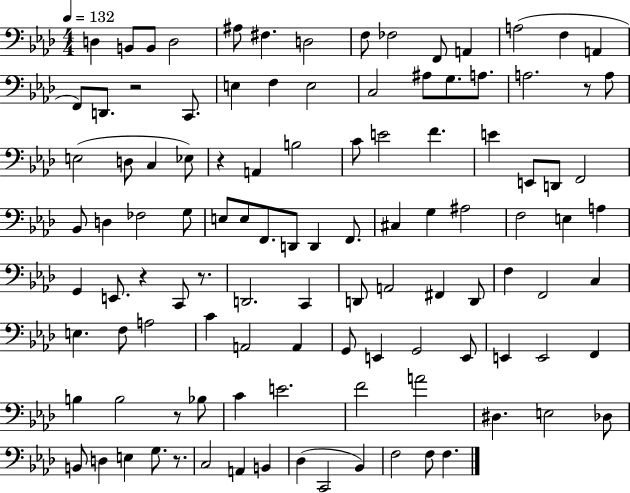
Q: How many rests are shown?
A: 7